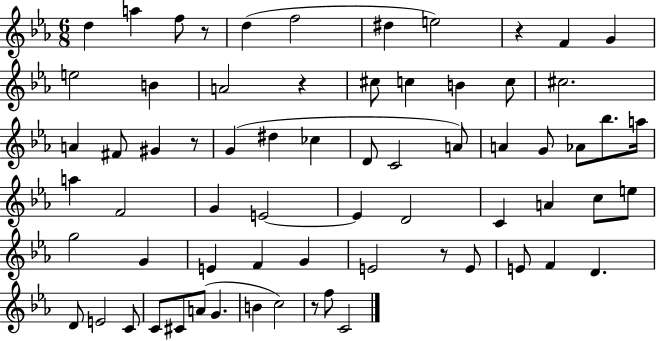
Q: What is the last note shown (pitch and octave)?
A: C4